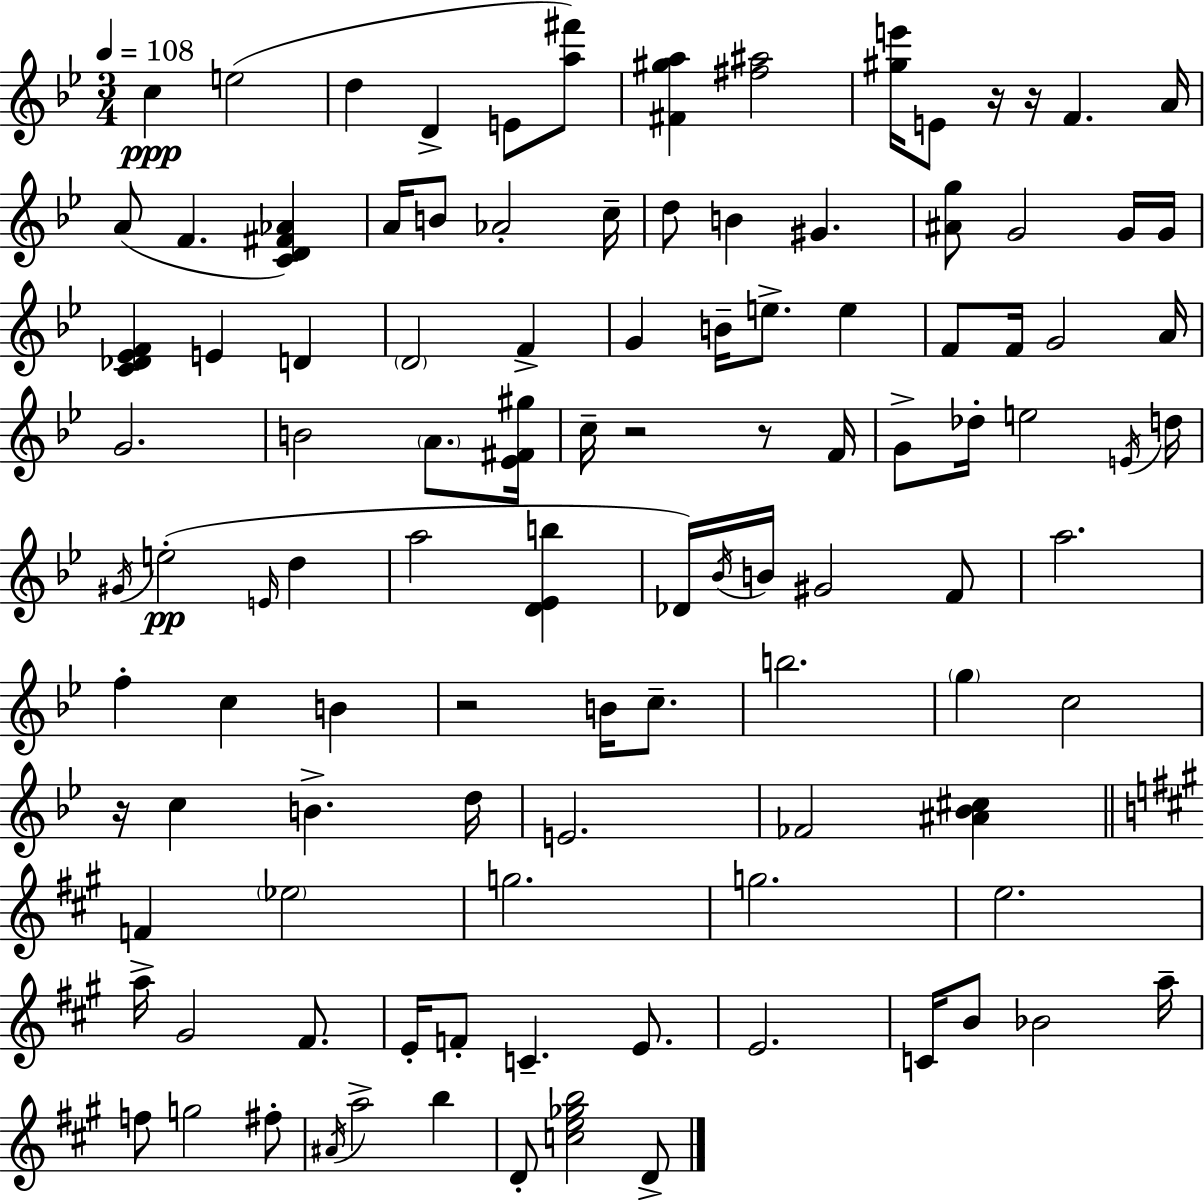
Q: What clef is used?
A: treble